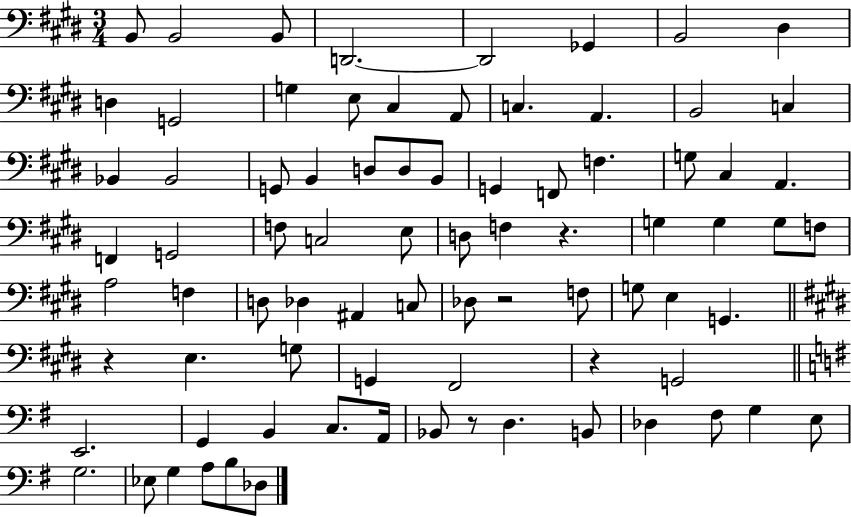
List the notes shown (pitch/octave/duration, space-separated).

B2/e B2/h B2/e D2/h. D2/h Gb2/q B2/h D#3/q D3/q G2/h G3/q E3/e C#3/q A2/e C3/q. A2/q. B2/h C3/q Bb2/q Bb2/h G2/e B2/q D3/e D3/e B2/e G2/q F2/e F3/q. G3/e C#3/q A2/q. F2/q G2/h F3/e C3/h E3/e D3/e F3/q R/q. G3/q G3/q G3/e F3/e A3/h F3/q D3/e Db3/q A#2/q C3/e Db3/e R/h F3/e G3/e E3/q G2/q. R/q E3/q. G3/e G2/q F#2/h R/q G2/h E2/h. G2/q B2/q C3/e. A2/s Bb2/e R/e D3/q. B2/e Db3/q F#3/e G3/q E3/e G3/h. Eb3/e G3/q A3/e B3/e Db3/e